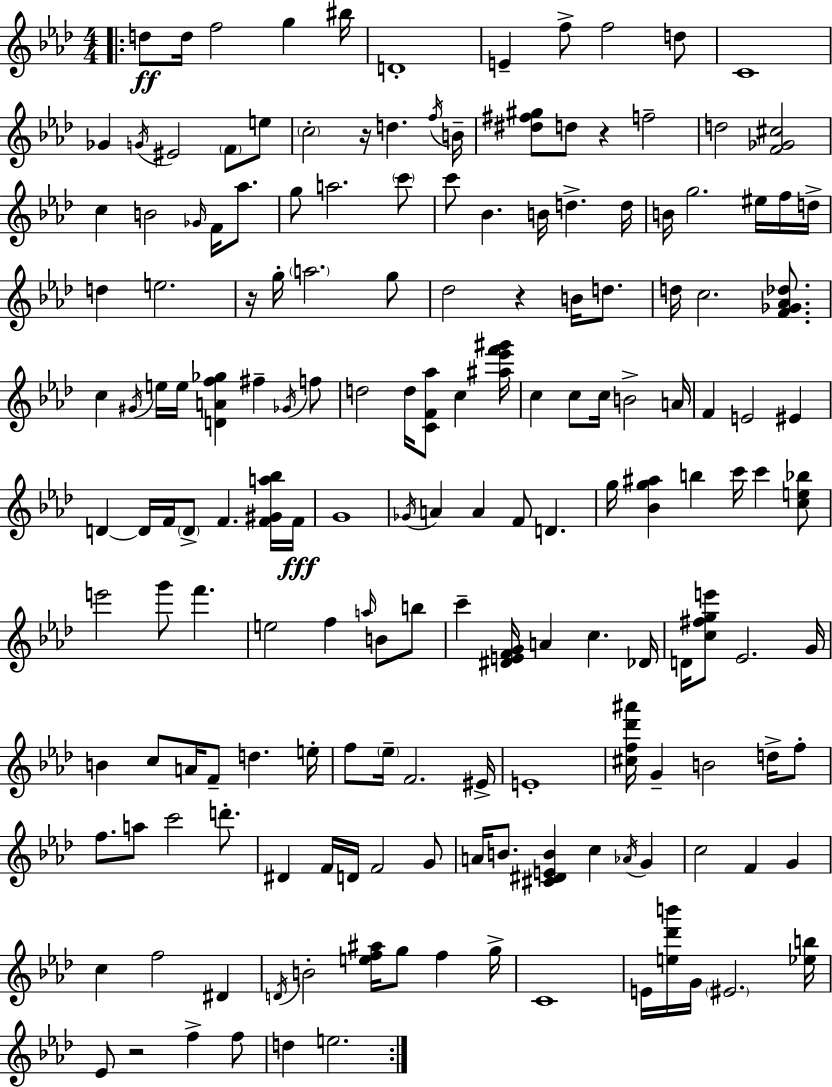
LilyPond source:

{
  \clef treble
  \numericTimeSignature
  \time 4/4
  \key aes \major
  \repeat volta 2 { \bar ".|:" d''8\ff d''16 f''2 g''4 bis''16 | d'1-. | e'4-- f''8-> f''2 d''8 | c'1 | \break ges'4 \acciaccatura { g'16 } eis'2 \parenthesize f'8 e''8 | \parenthesize c''2-. r16 d''4. \acciaccatura { f''16 } b'16-- | <dis'' fis'' gis''>8 d''8 r4 f''2-- | d''2 <f' ges' cis''>2 | \break c''4 b'2 \grace { ges'16 } f'16 aes''8. | g''8 a''2. \parenthesize c'''8 | c'''8 bes'4. b'16 d''4.-> d''16 | b'16 g''2. eis''16 f''16 d''16-> | \break d''4 e''2. | r16 g''16-. \parenthesize a''2. g''8 | des''2 r4 b'16 d''8. | d''16 c''2. <f' ges' aes' des''>8. | \break c''4 \acciaccatura { gis'16 } e''16 e''16 <d' a' f'' ges''>4 fis''4-- \acciaccatura { ges'16 } f''8 | d''2 d''16 <c' f' aes''>8 c''4 <ais'' ees''' f''' gis'''>16 | c''4 c''8 c''16 b'2-> a'16 | f'4 e'2 eis'4 | \break d'4~ d'16 f'16 \parenthesize d'8-> f'4. <f' gis' a'' bes''>16 f'16\fff | g'1 | \acciaccatura { ges'16 } a'4 a'4 f'8 d'4. | g''16 <bes' g'' ais''>4 b''4 c'''16 c'''4 <c'' e'' bes''>8 | \break e'''2 g'''8 f'''4. | e''2 f''4 \grace { a''16 } b'8 b''8 | c'''4-- <dis' e' f' g'>16 a'4 c''4. des'16 | d'16 <c'' fis'' g'' e'''>8 ees'2. g'16 | \break b'4 c''8 a'16 f'8-- d''4. e''16-. | f''8 \parenthesize ees''16-- f'2. eis'16-> | e'1-. | <cis'' f'' des''' ais'''>16 g'4-- b'2 d''16-> f''8-. | \break f''8. a''8 c'''2 d'''8.-. | dis'4 f'16 d'16 f'2 g'8 | a'16 b'8. <cis' dis' e' b'>4 c''4 \acciaccatura { aes'16 } g'4 | c''2 f'4 g'4 | \break c''4 f''2 dis'4 | \acciaccatura { d'16 } b'2-. <e'' f'' ais''>16 g''8 f''4 g''16-> | c'1 | e'16 <e'' des''' b'''>16 g'16 \parenthesize eis'2. <ees'' b''>16 | \break ees'8 r2 f''4-> f''8 | d''4 e''2. | }
}